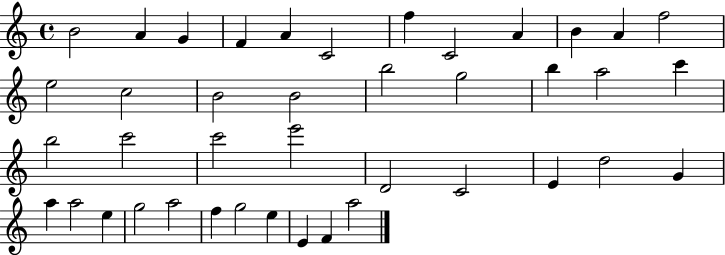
{
  \clef treble
  \time 4/4
  \defaultTimeSignature
  \key c \major
  b'2 a'4 g'4 | f'4 a'4 c'2 | f''4 c'2 a'4 | b'4 a'4 f''2 | \break e''2 c''2 | b'2 b'2 | b''2 g''2 | b''4 a''2 c'''4 | \break b''2 c'''2 | c'''2 e'''2 | d'2 c'2 | e'4 d''2 g'4 | \break a''4 a''2 e''4 | g''2 a''2 | f''4 g''2 e''4 | e'4 f'4 a''2 | \break \bar "|."
}